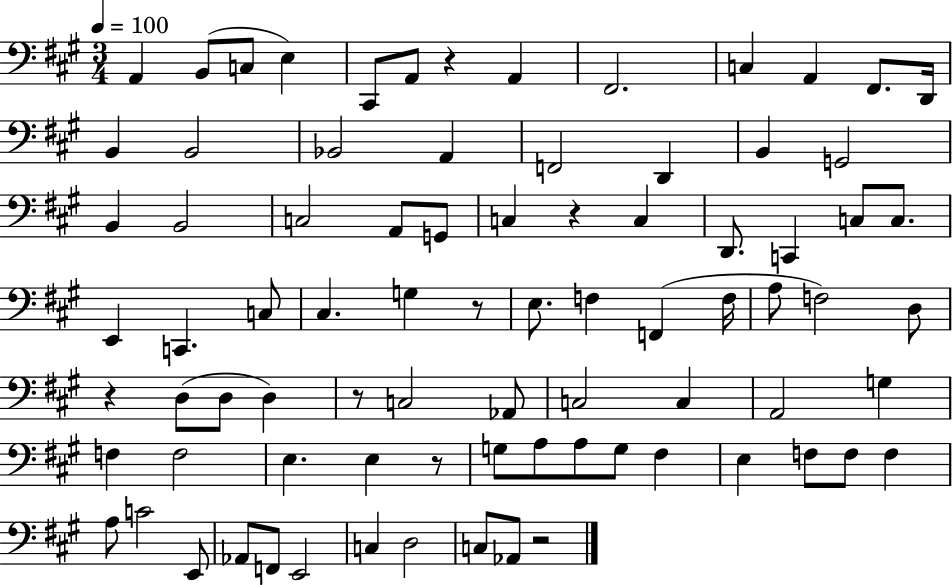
A2/q B2/e C3/e E3/q C#2/e A2/e R/q A2/q F#2/h. C3/q A2/q F#2/e. D2/s B2/q B2/h Bb2/h A2/q F2/h D2/q B2/q G2/h B2/q B2/h C3/h A2/e G2/e C3/q R/q C3/q D2/e. C2/q C3/e C3/e. E2/q C2/q. C3/e C#3/q. G3/q R/e E3/e. F3/q F2/q F3/s A3/e F3/h D3/e R/q D3/e D3/e D3/q R/e C3/h Ab2/e C3/h C3/q A2/h G3/q F3/q F3/h E3/q. E3/q R/e G3/e A3/e A3/e G3/e F#3/q E3/q F3/e F3/e F3/q A3/e C4/h E2/e Ab2/e F2/e E2/h C3/q D3/h C3/e Ab2/e R/h